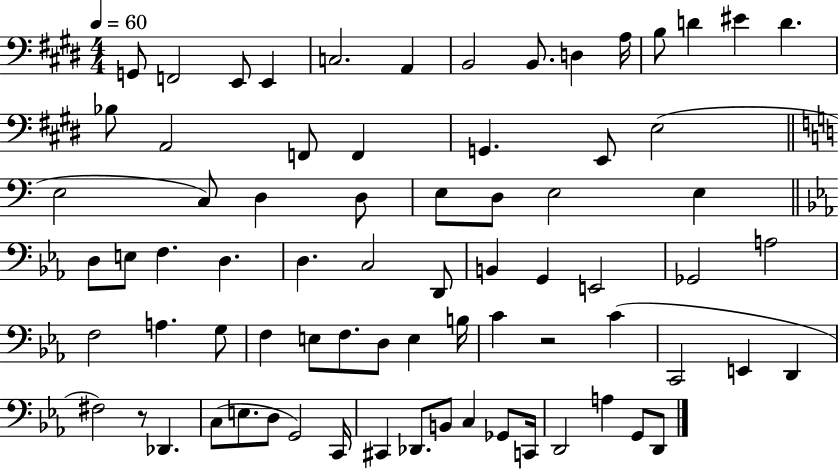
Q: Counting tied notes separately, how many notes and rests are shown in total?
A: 74